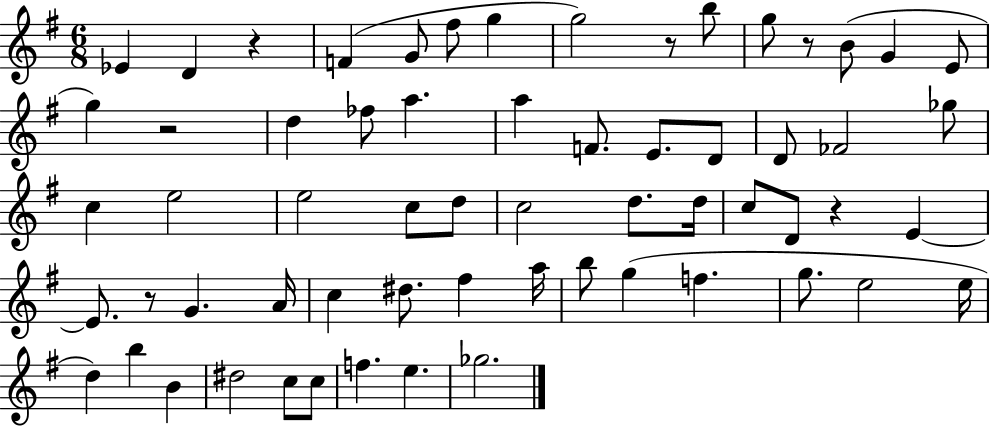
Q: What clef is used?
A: treble